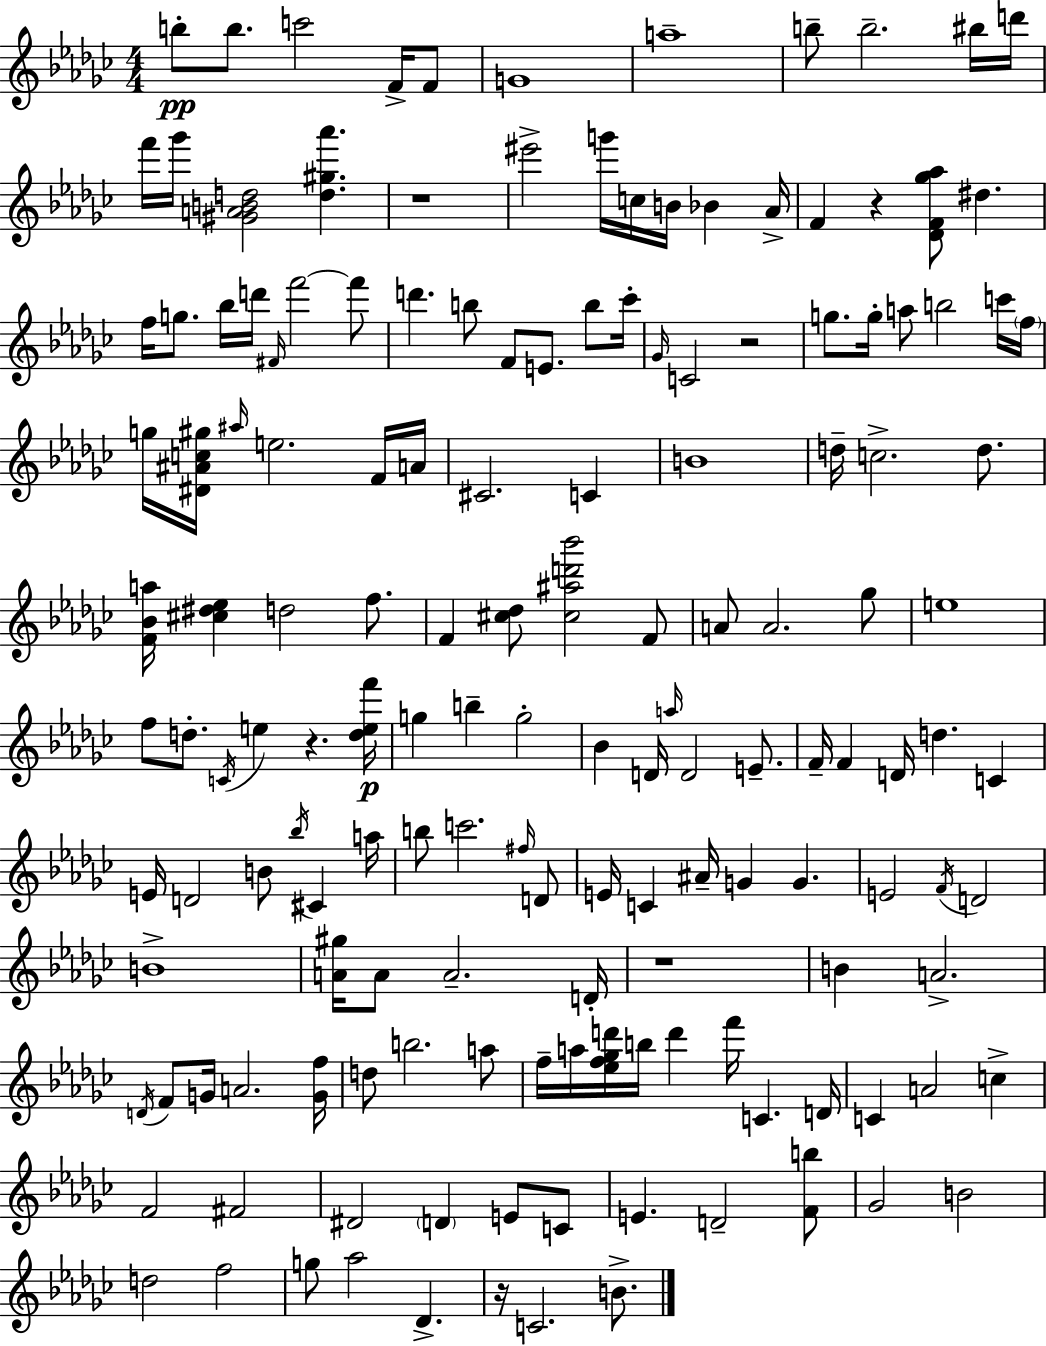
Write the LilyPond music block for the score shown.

{
  \clef treble
  \numericTimeSignature
  \time 4/4
  \key ees \minor
  b''8-.\pp b''8. c'''2 f'16-> f'8 | g'1 | a''1-- | b''8-- b''2.-- bis''16 d'''16 | \break f'''16 ges'''16 <gis' a' b' d''>2 <d'' gis'' aes'''>4. | r1 | eis'''2-> g'''16 c''16 b'16 bes'4 aes'16-> | f'4 r4 <des' f' ges'' aes''>8 dis''4. | \break f''16 g''8. bes''16 d'''16 \grace { fis'16 } f'''2~ f'''8 | d'''4. b''8 f'8 e'8. b''8 ces'''16-. | \grace { ges'16 } c'2 r2 | g''8. g''16-. a''8 b''2 c'''16 \parenthesize f''16 | \break g''16 <dis' ais' c'' gis''>16 \grace { ais''16 } e''2. f'16 a'16 | cis'2. c'4 | b'1 | d''16-- c''2.-> d''8. | \break <f' bes' a''>16 <cis'' dis'' ees''>4 d''2 f''8. | f'4 <cis'' des''>8 <cis'' ais'' d''' bes'''>2 f'8 | a'8 a'2. ges''8 | e''1 | \break f''8 d''8.-. \acciaccatura { c'16 } e''4 r4. <d'' e'' f'''>16\p | g''4 b''4-- g''2-. | bes'4 d'16 \grace { a''16 } d'2 e'8.-- | f'16-- f'4 d'16 d''4. c'4 | \break e'16 d'2 b'8 \acciaccatura { bes''16 } cis'4 a''16 | b''8 c'''2. \grace { fis''16 } d'8 | e'16 c'4 ais'16-- g'4 g'4. | e'2 \acciaccatura { f'16 } d'2 | \break b'1-> | <a' gis''>16 a'8 a'2.-- d'16-. | r1 | b'4 a'2.-> | \break \acciaccatura { d'16 } f'8 g'16 a'2. <g' f''>16 | d''8 b''2. a''8 | f''16-- a''16 <ees'' f'' ges'' d'''>16 b''16 d'''4 f'''16 c'4. d'16 | c'4 a'2 c''4-> | \break f'2 fis'2 | dis'2 \parenthesize d'4 e'8 c'8 | e'4. d'2-- <f' b''>8 | ges'2 b'2 | \break d''2 f''2 | g''8 aes''2 des'4.-> | r16 c'2. b'8.-> | \bar "|."
}